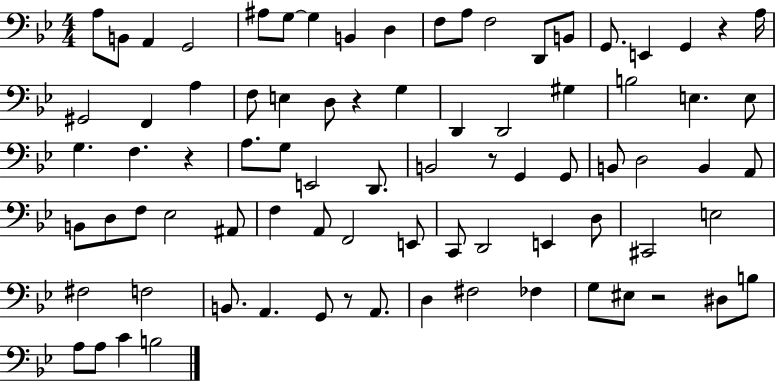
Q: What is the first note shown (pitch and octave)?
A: A3